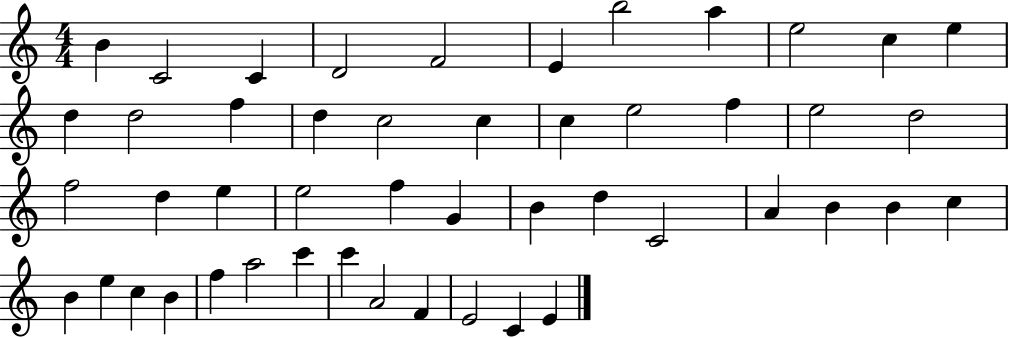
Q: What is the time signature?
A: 4/4